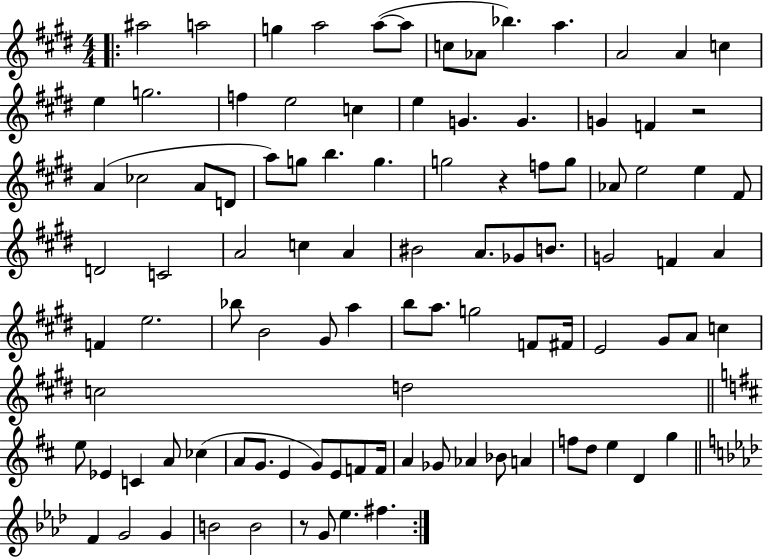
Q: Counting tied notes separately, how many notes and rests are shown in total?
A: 100